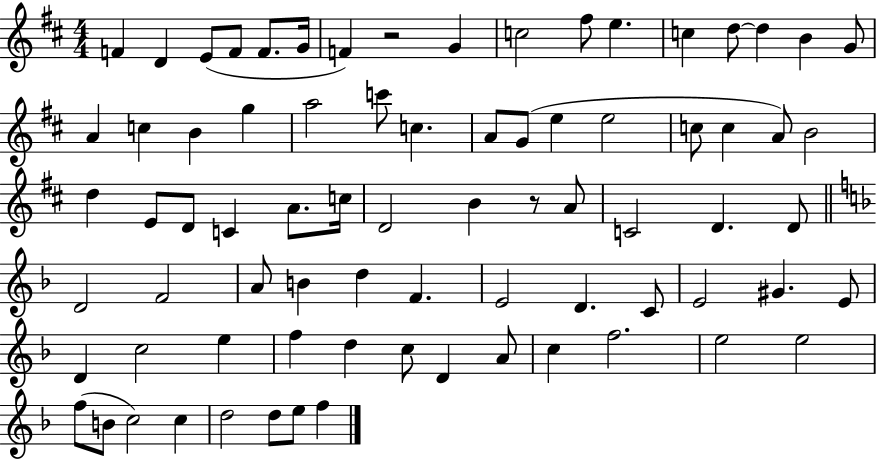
{
  \clef treble
  \numericTimeSignature
  \time 4/4
  \key d \major
  f'4 d'4 e'8( f'8 f'8. g'16 | f'4) r2 g'4 | c''2 fis''8 e''4. | c''4 d''8~ d''4 b'4 g'8 | \break a'4 c''4 b'4 g''4 | a''2 c'''8 c''4. | a'8 g'8( e''4 e''2 | c''8 c''4 a'8) b'2 | \break d''4 e'8 d'8 c'4 a'8. c''16 | d'2 b'4 r8 a'8 | c'2 d'4. d'8 | \bar "||" \break \key f \major d'2 f'2 | a'8 b'4 d''4 f'4. | e'2 d'4. c'8 | e'2 gis'4. e'8 | \break d'4 c''2 e''4 | f''4 d''4 c''8 d'4 a'8 | c''4 f''2. | e''2 e''2 | \break f''8( b'8 c''2) c''4 | d''2 d''8 e''8 f''4 | \bar "|."
}